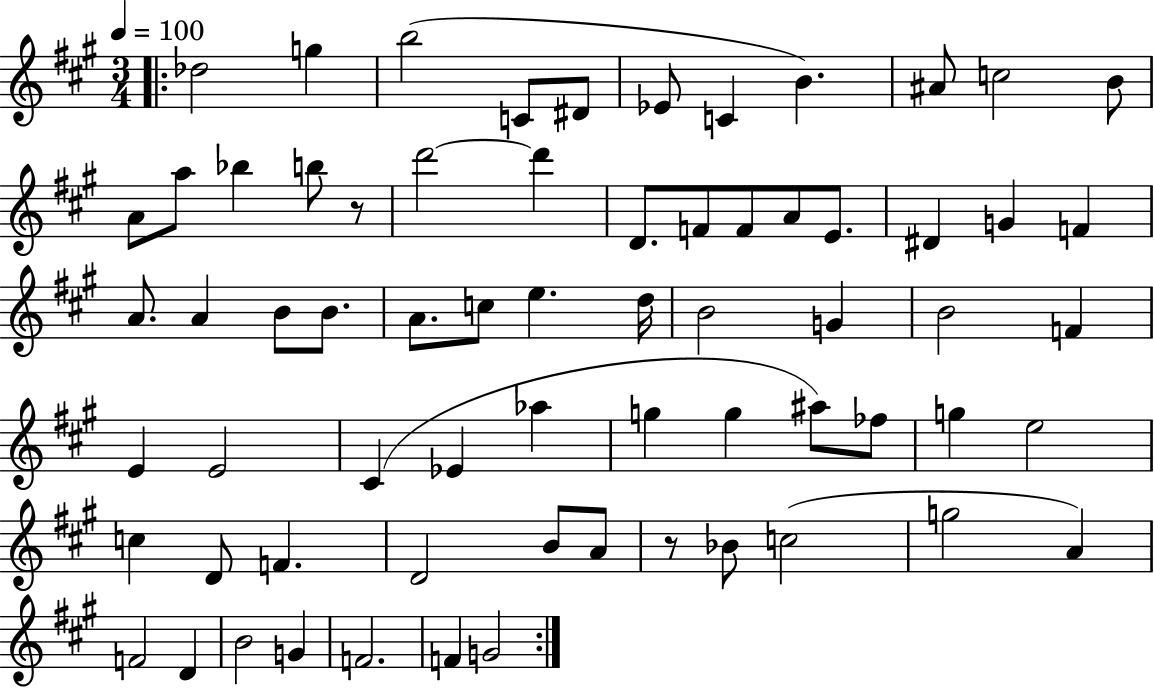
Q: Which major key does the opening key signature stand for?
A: A major